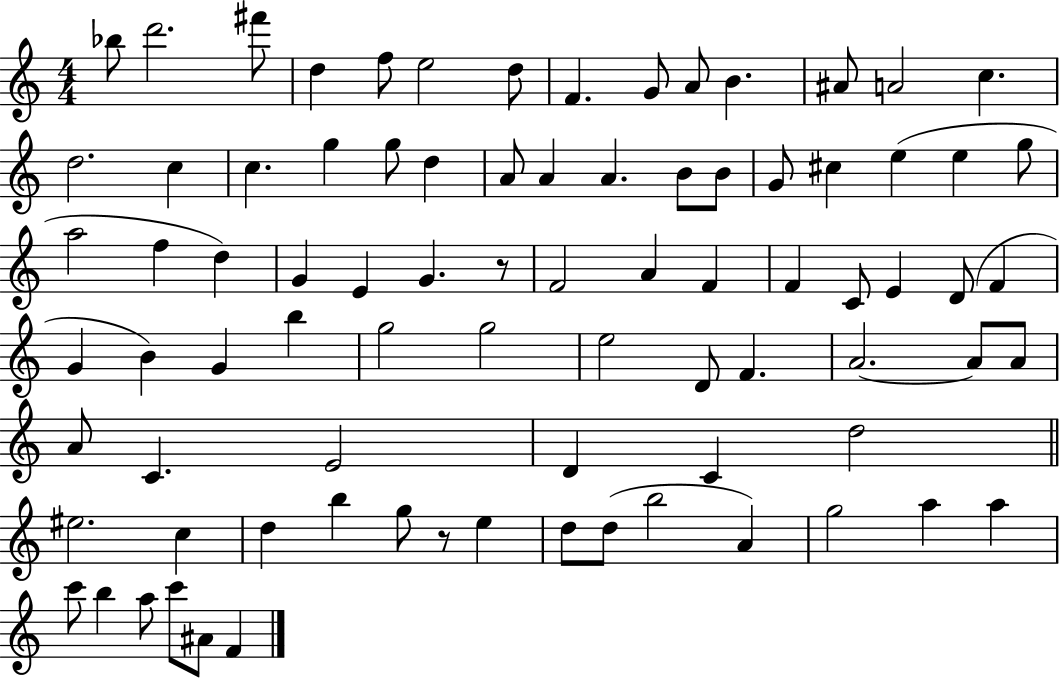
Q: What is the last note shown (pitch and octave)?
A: F4